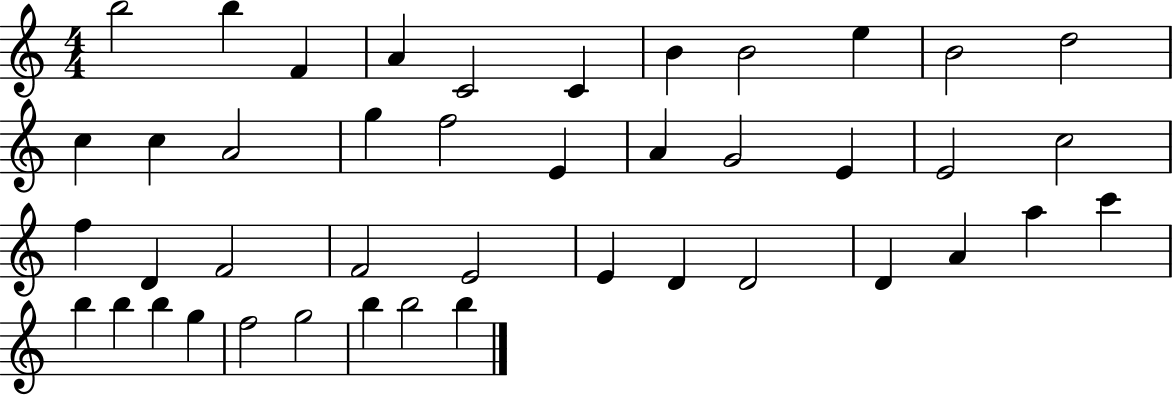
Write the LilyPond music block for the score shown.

{
  \clef treble
  \numericTimeSignature
  \time 4/4
  \key c \major
  b''2 b''4 f'4 | a'4 c'2 c'4 | b'4 b'2 e''4 | b'2 d''2 | \break c''4 c''4 a'2 | g''4 f''2 e'4 | a'4 g'2 e'4 | e'2 c''2 | \break f''4 d'4 f'2 | f'2 e'2 | e'4 d'4 d'2 | d'4 a'4 a''4 c'''4 | \break b''4 b''4 b''4 g''4 | f''2 g''2 | b''4 b''2 b''4 | \bar "|."
}